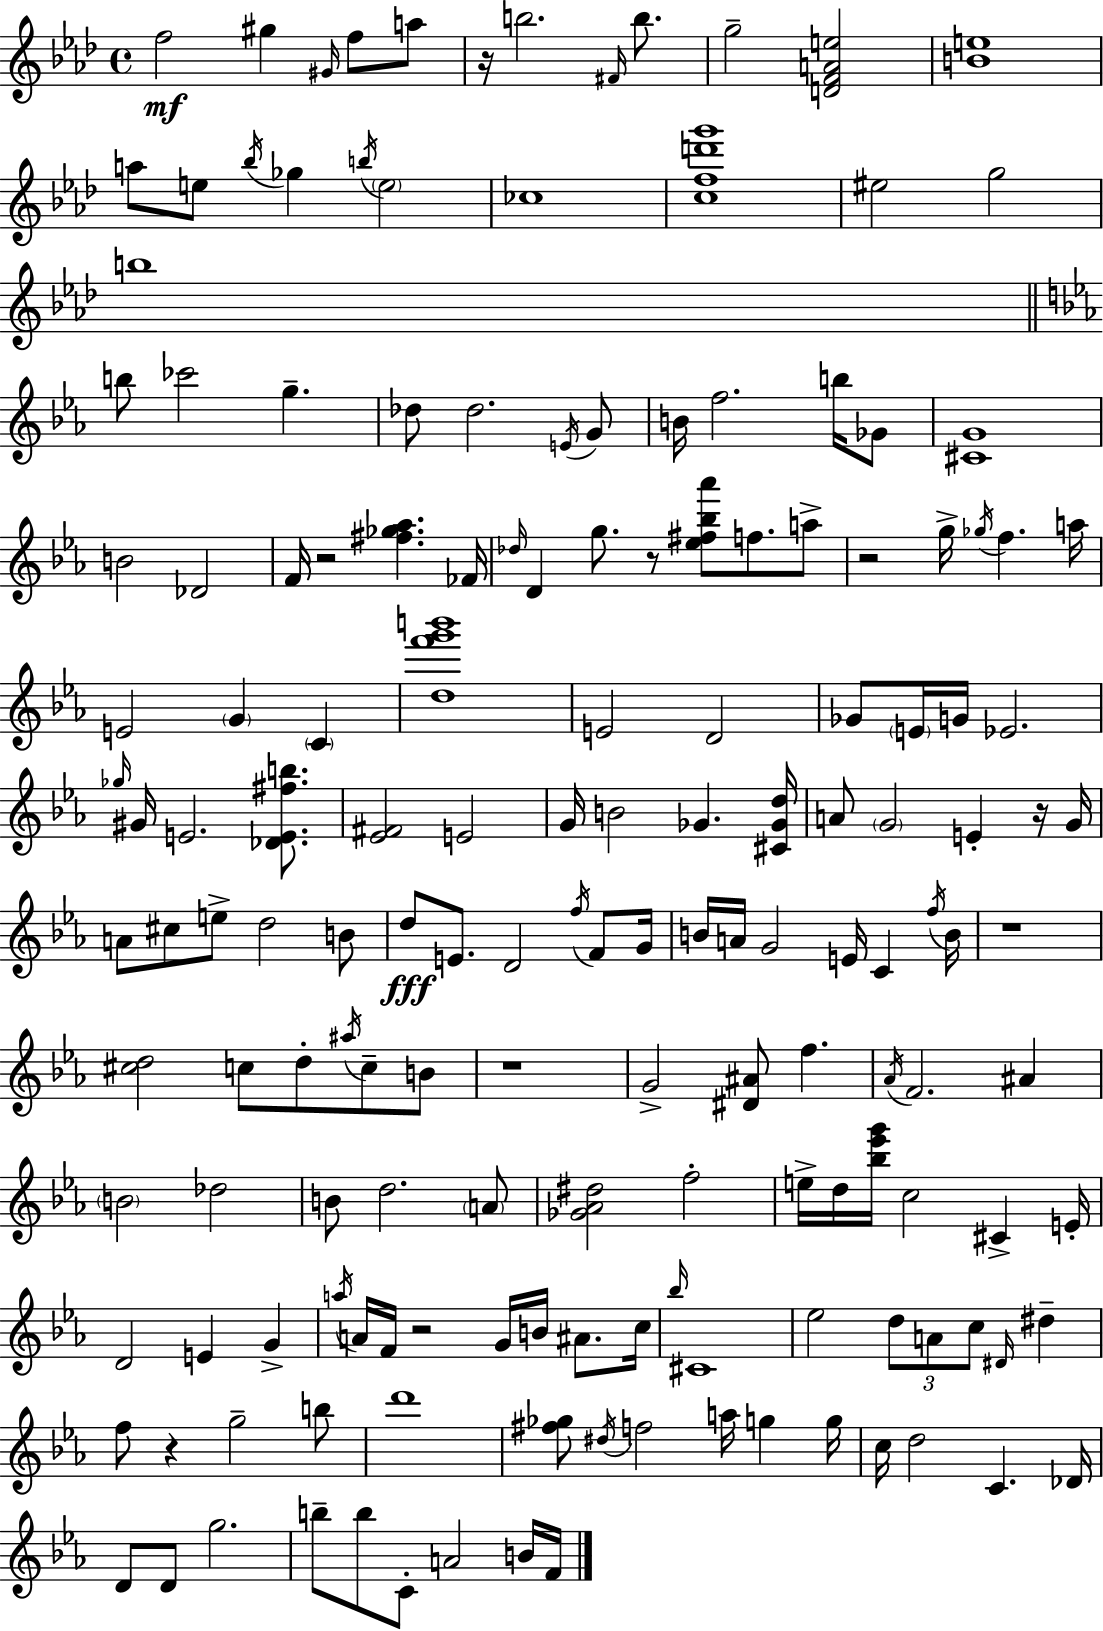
F5/h G#5/q {G#4/s} F5/e A5/e R/s B5/h. {F#4/s} B5/e. G5/h [D4,F4,A4,E5]/h [B4,E5]/w A5/e E5/e {Bb5/s} Gb5/q {B5/s} E5/h Cb5/w [C5,F5,D6,G6]/w E#5/h G5/h B5/w B5/e Cb6/h G5/q. Db5/e Db5/h. {E4/s} G4/e B4/s F5/h. B5/s Gb4/e [C#4,G4]/w B4/h Db4/h F4/s R/h [F#5,Gb5,Ab5]/q. Fb4/s {Db5/s} D4/q G5/e. R/e [Eb5,F#5,Bb5,Ab6]/e F5/e. A5/e R/h G5/s {Gb5/s} F5/q. A5/s E4/h G4/q C4/q [D5,F6,G6,B6]/w E4/h D4/h Gb4/e E4/s G4/s Eb4/h. {Gb5/s} G#4/s E4/h. [Db4,E4,F#5,B5]/e. [Eb4,F#4]/h E4/h G4/s B4/h Gb4/q. [C#4,Gb4,D5]/s A4/e G4/h E4/q R/s G4/s A4/e C#5/e E5/e D5/h B4/e D5/e E4/e. D4/h {F5/s} F4/e G4/s B4/s A4/s G4/h E4/s C4/q {F5/s} B4/s R/w [C#5,D5]/h C5/e D5/e {A#5/s} C5/e B4/e R/w G4/h [D#4,A#4]/e F5/q. {Ab4/s} F4/h. A#4/q B4/h Db5/h B4/e D5/h. A4/e [Gb4,Ab4,D#5]/h F5/h E5/s D5/s [Bb5,Eb6,G6]/s C5/h C#4/q E4/s D4/h E4/q G4/q {A5/s} A4/s F4/s R/h G4/s B4/s A#4/e. C5/s {Bb5/s} C#4/w Eb5/h 3(D5/e A4/e C5/e) {D#4/s} D#5/q F5/e R/q G5/h B5/e D6/w [F#5,Gb5]/e {D#5/s} F5/h A5/s G5/q G5/s C5/s D5/h C4/q. Db4/s D4/e D4/e G5/h. B5/e B5/e C4/e A4/h B4/s F4/s